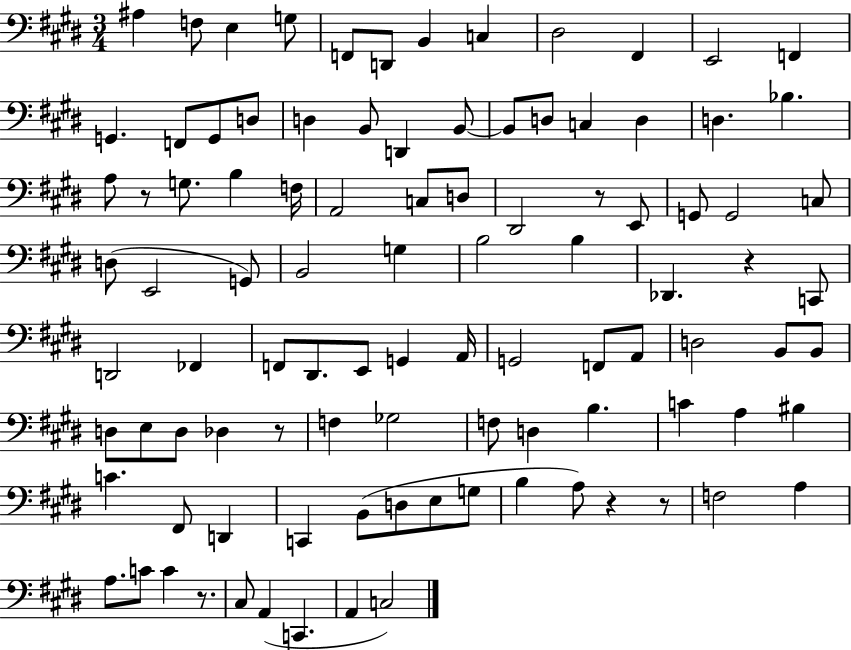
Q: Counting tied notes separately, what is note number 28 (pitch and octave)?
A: G3